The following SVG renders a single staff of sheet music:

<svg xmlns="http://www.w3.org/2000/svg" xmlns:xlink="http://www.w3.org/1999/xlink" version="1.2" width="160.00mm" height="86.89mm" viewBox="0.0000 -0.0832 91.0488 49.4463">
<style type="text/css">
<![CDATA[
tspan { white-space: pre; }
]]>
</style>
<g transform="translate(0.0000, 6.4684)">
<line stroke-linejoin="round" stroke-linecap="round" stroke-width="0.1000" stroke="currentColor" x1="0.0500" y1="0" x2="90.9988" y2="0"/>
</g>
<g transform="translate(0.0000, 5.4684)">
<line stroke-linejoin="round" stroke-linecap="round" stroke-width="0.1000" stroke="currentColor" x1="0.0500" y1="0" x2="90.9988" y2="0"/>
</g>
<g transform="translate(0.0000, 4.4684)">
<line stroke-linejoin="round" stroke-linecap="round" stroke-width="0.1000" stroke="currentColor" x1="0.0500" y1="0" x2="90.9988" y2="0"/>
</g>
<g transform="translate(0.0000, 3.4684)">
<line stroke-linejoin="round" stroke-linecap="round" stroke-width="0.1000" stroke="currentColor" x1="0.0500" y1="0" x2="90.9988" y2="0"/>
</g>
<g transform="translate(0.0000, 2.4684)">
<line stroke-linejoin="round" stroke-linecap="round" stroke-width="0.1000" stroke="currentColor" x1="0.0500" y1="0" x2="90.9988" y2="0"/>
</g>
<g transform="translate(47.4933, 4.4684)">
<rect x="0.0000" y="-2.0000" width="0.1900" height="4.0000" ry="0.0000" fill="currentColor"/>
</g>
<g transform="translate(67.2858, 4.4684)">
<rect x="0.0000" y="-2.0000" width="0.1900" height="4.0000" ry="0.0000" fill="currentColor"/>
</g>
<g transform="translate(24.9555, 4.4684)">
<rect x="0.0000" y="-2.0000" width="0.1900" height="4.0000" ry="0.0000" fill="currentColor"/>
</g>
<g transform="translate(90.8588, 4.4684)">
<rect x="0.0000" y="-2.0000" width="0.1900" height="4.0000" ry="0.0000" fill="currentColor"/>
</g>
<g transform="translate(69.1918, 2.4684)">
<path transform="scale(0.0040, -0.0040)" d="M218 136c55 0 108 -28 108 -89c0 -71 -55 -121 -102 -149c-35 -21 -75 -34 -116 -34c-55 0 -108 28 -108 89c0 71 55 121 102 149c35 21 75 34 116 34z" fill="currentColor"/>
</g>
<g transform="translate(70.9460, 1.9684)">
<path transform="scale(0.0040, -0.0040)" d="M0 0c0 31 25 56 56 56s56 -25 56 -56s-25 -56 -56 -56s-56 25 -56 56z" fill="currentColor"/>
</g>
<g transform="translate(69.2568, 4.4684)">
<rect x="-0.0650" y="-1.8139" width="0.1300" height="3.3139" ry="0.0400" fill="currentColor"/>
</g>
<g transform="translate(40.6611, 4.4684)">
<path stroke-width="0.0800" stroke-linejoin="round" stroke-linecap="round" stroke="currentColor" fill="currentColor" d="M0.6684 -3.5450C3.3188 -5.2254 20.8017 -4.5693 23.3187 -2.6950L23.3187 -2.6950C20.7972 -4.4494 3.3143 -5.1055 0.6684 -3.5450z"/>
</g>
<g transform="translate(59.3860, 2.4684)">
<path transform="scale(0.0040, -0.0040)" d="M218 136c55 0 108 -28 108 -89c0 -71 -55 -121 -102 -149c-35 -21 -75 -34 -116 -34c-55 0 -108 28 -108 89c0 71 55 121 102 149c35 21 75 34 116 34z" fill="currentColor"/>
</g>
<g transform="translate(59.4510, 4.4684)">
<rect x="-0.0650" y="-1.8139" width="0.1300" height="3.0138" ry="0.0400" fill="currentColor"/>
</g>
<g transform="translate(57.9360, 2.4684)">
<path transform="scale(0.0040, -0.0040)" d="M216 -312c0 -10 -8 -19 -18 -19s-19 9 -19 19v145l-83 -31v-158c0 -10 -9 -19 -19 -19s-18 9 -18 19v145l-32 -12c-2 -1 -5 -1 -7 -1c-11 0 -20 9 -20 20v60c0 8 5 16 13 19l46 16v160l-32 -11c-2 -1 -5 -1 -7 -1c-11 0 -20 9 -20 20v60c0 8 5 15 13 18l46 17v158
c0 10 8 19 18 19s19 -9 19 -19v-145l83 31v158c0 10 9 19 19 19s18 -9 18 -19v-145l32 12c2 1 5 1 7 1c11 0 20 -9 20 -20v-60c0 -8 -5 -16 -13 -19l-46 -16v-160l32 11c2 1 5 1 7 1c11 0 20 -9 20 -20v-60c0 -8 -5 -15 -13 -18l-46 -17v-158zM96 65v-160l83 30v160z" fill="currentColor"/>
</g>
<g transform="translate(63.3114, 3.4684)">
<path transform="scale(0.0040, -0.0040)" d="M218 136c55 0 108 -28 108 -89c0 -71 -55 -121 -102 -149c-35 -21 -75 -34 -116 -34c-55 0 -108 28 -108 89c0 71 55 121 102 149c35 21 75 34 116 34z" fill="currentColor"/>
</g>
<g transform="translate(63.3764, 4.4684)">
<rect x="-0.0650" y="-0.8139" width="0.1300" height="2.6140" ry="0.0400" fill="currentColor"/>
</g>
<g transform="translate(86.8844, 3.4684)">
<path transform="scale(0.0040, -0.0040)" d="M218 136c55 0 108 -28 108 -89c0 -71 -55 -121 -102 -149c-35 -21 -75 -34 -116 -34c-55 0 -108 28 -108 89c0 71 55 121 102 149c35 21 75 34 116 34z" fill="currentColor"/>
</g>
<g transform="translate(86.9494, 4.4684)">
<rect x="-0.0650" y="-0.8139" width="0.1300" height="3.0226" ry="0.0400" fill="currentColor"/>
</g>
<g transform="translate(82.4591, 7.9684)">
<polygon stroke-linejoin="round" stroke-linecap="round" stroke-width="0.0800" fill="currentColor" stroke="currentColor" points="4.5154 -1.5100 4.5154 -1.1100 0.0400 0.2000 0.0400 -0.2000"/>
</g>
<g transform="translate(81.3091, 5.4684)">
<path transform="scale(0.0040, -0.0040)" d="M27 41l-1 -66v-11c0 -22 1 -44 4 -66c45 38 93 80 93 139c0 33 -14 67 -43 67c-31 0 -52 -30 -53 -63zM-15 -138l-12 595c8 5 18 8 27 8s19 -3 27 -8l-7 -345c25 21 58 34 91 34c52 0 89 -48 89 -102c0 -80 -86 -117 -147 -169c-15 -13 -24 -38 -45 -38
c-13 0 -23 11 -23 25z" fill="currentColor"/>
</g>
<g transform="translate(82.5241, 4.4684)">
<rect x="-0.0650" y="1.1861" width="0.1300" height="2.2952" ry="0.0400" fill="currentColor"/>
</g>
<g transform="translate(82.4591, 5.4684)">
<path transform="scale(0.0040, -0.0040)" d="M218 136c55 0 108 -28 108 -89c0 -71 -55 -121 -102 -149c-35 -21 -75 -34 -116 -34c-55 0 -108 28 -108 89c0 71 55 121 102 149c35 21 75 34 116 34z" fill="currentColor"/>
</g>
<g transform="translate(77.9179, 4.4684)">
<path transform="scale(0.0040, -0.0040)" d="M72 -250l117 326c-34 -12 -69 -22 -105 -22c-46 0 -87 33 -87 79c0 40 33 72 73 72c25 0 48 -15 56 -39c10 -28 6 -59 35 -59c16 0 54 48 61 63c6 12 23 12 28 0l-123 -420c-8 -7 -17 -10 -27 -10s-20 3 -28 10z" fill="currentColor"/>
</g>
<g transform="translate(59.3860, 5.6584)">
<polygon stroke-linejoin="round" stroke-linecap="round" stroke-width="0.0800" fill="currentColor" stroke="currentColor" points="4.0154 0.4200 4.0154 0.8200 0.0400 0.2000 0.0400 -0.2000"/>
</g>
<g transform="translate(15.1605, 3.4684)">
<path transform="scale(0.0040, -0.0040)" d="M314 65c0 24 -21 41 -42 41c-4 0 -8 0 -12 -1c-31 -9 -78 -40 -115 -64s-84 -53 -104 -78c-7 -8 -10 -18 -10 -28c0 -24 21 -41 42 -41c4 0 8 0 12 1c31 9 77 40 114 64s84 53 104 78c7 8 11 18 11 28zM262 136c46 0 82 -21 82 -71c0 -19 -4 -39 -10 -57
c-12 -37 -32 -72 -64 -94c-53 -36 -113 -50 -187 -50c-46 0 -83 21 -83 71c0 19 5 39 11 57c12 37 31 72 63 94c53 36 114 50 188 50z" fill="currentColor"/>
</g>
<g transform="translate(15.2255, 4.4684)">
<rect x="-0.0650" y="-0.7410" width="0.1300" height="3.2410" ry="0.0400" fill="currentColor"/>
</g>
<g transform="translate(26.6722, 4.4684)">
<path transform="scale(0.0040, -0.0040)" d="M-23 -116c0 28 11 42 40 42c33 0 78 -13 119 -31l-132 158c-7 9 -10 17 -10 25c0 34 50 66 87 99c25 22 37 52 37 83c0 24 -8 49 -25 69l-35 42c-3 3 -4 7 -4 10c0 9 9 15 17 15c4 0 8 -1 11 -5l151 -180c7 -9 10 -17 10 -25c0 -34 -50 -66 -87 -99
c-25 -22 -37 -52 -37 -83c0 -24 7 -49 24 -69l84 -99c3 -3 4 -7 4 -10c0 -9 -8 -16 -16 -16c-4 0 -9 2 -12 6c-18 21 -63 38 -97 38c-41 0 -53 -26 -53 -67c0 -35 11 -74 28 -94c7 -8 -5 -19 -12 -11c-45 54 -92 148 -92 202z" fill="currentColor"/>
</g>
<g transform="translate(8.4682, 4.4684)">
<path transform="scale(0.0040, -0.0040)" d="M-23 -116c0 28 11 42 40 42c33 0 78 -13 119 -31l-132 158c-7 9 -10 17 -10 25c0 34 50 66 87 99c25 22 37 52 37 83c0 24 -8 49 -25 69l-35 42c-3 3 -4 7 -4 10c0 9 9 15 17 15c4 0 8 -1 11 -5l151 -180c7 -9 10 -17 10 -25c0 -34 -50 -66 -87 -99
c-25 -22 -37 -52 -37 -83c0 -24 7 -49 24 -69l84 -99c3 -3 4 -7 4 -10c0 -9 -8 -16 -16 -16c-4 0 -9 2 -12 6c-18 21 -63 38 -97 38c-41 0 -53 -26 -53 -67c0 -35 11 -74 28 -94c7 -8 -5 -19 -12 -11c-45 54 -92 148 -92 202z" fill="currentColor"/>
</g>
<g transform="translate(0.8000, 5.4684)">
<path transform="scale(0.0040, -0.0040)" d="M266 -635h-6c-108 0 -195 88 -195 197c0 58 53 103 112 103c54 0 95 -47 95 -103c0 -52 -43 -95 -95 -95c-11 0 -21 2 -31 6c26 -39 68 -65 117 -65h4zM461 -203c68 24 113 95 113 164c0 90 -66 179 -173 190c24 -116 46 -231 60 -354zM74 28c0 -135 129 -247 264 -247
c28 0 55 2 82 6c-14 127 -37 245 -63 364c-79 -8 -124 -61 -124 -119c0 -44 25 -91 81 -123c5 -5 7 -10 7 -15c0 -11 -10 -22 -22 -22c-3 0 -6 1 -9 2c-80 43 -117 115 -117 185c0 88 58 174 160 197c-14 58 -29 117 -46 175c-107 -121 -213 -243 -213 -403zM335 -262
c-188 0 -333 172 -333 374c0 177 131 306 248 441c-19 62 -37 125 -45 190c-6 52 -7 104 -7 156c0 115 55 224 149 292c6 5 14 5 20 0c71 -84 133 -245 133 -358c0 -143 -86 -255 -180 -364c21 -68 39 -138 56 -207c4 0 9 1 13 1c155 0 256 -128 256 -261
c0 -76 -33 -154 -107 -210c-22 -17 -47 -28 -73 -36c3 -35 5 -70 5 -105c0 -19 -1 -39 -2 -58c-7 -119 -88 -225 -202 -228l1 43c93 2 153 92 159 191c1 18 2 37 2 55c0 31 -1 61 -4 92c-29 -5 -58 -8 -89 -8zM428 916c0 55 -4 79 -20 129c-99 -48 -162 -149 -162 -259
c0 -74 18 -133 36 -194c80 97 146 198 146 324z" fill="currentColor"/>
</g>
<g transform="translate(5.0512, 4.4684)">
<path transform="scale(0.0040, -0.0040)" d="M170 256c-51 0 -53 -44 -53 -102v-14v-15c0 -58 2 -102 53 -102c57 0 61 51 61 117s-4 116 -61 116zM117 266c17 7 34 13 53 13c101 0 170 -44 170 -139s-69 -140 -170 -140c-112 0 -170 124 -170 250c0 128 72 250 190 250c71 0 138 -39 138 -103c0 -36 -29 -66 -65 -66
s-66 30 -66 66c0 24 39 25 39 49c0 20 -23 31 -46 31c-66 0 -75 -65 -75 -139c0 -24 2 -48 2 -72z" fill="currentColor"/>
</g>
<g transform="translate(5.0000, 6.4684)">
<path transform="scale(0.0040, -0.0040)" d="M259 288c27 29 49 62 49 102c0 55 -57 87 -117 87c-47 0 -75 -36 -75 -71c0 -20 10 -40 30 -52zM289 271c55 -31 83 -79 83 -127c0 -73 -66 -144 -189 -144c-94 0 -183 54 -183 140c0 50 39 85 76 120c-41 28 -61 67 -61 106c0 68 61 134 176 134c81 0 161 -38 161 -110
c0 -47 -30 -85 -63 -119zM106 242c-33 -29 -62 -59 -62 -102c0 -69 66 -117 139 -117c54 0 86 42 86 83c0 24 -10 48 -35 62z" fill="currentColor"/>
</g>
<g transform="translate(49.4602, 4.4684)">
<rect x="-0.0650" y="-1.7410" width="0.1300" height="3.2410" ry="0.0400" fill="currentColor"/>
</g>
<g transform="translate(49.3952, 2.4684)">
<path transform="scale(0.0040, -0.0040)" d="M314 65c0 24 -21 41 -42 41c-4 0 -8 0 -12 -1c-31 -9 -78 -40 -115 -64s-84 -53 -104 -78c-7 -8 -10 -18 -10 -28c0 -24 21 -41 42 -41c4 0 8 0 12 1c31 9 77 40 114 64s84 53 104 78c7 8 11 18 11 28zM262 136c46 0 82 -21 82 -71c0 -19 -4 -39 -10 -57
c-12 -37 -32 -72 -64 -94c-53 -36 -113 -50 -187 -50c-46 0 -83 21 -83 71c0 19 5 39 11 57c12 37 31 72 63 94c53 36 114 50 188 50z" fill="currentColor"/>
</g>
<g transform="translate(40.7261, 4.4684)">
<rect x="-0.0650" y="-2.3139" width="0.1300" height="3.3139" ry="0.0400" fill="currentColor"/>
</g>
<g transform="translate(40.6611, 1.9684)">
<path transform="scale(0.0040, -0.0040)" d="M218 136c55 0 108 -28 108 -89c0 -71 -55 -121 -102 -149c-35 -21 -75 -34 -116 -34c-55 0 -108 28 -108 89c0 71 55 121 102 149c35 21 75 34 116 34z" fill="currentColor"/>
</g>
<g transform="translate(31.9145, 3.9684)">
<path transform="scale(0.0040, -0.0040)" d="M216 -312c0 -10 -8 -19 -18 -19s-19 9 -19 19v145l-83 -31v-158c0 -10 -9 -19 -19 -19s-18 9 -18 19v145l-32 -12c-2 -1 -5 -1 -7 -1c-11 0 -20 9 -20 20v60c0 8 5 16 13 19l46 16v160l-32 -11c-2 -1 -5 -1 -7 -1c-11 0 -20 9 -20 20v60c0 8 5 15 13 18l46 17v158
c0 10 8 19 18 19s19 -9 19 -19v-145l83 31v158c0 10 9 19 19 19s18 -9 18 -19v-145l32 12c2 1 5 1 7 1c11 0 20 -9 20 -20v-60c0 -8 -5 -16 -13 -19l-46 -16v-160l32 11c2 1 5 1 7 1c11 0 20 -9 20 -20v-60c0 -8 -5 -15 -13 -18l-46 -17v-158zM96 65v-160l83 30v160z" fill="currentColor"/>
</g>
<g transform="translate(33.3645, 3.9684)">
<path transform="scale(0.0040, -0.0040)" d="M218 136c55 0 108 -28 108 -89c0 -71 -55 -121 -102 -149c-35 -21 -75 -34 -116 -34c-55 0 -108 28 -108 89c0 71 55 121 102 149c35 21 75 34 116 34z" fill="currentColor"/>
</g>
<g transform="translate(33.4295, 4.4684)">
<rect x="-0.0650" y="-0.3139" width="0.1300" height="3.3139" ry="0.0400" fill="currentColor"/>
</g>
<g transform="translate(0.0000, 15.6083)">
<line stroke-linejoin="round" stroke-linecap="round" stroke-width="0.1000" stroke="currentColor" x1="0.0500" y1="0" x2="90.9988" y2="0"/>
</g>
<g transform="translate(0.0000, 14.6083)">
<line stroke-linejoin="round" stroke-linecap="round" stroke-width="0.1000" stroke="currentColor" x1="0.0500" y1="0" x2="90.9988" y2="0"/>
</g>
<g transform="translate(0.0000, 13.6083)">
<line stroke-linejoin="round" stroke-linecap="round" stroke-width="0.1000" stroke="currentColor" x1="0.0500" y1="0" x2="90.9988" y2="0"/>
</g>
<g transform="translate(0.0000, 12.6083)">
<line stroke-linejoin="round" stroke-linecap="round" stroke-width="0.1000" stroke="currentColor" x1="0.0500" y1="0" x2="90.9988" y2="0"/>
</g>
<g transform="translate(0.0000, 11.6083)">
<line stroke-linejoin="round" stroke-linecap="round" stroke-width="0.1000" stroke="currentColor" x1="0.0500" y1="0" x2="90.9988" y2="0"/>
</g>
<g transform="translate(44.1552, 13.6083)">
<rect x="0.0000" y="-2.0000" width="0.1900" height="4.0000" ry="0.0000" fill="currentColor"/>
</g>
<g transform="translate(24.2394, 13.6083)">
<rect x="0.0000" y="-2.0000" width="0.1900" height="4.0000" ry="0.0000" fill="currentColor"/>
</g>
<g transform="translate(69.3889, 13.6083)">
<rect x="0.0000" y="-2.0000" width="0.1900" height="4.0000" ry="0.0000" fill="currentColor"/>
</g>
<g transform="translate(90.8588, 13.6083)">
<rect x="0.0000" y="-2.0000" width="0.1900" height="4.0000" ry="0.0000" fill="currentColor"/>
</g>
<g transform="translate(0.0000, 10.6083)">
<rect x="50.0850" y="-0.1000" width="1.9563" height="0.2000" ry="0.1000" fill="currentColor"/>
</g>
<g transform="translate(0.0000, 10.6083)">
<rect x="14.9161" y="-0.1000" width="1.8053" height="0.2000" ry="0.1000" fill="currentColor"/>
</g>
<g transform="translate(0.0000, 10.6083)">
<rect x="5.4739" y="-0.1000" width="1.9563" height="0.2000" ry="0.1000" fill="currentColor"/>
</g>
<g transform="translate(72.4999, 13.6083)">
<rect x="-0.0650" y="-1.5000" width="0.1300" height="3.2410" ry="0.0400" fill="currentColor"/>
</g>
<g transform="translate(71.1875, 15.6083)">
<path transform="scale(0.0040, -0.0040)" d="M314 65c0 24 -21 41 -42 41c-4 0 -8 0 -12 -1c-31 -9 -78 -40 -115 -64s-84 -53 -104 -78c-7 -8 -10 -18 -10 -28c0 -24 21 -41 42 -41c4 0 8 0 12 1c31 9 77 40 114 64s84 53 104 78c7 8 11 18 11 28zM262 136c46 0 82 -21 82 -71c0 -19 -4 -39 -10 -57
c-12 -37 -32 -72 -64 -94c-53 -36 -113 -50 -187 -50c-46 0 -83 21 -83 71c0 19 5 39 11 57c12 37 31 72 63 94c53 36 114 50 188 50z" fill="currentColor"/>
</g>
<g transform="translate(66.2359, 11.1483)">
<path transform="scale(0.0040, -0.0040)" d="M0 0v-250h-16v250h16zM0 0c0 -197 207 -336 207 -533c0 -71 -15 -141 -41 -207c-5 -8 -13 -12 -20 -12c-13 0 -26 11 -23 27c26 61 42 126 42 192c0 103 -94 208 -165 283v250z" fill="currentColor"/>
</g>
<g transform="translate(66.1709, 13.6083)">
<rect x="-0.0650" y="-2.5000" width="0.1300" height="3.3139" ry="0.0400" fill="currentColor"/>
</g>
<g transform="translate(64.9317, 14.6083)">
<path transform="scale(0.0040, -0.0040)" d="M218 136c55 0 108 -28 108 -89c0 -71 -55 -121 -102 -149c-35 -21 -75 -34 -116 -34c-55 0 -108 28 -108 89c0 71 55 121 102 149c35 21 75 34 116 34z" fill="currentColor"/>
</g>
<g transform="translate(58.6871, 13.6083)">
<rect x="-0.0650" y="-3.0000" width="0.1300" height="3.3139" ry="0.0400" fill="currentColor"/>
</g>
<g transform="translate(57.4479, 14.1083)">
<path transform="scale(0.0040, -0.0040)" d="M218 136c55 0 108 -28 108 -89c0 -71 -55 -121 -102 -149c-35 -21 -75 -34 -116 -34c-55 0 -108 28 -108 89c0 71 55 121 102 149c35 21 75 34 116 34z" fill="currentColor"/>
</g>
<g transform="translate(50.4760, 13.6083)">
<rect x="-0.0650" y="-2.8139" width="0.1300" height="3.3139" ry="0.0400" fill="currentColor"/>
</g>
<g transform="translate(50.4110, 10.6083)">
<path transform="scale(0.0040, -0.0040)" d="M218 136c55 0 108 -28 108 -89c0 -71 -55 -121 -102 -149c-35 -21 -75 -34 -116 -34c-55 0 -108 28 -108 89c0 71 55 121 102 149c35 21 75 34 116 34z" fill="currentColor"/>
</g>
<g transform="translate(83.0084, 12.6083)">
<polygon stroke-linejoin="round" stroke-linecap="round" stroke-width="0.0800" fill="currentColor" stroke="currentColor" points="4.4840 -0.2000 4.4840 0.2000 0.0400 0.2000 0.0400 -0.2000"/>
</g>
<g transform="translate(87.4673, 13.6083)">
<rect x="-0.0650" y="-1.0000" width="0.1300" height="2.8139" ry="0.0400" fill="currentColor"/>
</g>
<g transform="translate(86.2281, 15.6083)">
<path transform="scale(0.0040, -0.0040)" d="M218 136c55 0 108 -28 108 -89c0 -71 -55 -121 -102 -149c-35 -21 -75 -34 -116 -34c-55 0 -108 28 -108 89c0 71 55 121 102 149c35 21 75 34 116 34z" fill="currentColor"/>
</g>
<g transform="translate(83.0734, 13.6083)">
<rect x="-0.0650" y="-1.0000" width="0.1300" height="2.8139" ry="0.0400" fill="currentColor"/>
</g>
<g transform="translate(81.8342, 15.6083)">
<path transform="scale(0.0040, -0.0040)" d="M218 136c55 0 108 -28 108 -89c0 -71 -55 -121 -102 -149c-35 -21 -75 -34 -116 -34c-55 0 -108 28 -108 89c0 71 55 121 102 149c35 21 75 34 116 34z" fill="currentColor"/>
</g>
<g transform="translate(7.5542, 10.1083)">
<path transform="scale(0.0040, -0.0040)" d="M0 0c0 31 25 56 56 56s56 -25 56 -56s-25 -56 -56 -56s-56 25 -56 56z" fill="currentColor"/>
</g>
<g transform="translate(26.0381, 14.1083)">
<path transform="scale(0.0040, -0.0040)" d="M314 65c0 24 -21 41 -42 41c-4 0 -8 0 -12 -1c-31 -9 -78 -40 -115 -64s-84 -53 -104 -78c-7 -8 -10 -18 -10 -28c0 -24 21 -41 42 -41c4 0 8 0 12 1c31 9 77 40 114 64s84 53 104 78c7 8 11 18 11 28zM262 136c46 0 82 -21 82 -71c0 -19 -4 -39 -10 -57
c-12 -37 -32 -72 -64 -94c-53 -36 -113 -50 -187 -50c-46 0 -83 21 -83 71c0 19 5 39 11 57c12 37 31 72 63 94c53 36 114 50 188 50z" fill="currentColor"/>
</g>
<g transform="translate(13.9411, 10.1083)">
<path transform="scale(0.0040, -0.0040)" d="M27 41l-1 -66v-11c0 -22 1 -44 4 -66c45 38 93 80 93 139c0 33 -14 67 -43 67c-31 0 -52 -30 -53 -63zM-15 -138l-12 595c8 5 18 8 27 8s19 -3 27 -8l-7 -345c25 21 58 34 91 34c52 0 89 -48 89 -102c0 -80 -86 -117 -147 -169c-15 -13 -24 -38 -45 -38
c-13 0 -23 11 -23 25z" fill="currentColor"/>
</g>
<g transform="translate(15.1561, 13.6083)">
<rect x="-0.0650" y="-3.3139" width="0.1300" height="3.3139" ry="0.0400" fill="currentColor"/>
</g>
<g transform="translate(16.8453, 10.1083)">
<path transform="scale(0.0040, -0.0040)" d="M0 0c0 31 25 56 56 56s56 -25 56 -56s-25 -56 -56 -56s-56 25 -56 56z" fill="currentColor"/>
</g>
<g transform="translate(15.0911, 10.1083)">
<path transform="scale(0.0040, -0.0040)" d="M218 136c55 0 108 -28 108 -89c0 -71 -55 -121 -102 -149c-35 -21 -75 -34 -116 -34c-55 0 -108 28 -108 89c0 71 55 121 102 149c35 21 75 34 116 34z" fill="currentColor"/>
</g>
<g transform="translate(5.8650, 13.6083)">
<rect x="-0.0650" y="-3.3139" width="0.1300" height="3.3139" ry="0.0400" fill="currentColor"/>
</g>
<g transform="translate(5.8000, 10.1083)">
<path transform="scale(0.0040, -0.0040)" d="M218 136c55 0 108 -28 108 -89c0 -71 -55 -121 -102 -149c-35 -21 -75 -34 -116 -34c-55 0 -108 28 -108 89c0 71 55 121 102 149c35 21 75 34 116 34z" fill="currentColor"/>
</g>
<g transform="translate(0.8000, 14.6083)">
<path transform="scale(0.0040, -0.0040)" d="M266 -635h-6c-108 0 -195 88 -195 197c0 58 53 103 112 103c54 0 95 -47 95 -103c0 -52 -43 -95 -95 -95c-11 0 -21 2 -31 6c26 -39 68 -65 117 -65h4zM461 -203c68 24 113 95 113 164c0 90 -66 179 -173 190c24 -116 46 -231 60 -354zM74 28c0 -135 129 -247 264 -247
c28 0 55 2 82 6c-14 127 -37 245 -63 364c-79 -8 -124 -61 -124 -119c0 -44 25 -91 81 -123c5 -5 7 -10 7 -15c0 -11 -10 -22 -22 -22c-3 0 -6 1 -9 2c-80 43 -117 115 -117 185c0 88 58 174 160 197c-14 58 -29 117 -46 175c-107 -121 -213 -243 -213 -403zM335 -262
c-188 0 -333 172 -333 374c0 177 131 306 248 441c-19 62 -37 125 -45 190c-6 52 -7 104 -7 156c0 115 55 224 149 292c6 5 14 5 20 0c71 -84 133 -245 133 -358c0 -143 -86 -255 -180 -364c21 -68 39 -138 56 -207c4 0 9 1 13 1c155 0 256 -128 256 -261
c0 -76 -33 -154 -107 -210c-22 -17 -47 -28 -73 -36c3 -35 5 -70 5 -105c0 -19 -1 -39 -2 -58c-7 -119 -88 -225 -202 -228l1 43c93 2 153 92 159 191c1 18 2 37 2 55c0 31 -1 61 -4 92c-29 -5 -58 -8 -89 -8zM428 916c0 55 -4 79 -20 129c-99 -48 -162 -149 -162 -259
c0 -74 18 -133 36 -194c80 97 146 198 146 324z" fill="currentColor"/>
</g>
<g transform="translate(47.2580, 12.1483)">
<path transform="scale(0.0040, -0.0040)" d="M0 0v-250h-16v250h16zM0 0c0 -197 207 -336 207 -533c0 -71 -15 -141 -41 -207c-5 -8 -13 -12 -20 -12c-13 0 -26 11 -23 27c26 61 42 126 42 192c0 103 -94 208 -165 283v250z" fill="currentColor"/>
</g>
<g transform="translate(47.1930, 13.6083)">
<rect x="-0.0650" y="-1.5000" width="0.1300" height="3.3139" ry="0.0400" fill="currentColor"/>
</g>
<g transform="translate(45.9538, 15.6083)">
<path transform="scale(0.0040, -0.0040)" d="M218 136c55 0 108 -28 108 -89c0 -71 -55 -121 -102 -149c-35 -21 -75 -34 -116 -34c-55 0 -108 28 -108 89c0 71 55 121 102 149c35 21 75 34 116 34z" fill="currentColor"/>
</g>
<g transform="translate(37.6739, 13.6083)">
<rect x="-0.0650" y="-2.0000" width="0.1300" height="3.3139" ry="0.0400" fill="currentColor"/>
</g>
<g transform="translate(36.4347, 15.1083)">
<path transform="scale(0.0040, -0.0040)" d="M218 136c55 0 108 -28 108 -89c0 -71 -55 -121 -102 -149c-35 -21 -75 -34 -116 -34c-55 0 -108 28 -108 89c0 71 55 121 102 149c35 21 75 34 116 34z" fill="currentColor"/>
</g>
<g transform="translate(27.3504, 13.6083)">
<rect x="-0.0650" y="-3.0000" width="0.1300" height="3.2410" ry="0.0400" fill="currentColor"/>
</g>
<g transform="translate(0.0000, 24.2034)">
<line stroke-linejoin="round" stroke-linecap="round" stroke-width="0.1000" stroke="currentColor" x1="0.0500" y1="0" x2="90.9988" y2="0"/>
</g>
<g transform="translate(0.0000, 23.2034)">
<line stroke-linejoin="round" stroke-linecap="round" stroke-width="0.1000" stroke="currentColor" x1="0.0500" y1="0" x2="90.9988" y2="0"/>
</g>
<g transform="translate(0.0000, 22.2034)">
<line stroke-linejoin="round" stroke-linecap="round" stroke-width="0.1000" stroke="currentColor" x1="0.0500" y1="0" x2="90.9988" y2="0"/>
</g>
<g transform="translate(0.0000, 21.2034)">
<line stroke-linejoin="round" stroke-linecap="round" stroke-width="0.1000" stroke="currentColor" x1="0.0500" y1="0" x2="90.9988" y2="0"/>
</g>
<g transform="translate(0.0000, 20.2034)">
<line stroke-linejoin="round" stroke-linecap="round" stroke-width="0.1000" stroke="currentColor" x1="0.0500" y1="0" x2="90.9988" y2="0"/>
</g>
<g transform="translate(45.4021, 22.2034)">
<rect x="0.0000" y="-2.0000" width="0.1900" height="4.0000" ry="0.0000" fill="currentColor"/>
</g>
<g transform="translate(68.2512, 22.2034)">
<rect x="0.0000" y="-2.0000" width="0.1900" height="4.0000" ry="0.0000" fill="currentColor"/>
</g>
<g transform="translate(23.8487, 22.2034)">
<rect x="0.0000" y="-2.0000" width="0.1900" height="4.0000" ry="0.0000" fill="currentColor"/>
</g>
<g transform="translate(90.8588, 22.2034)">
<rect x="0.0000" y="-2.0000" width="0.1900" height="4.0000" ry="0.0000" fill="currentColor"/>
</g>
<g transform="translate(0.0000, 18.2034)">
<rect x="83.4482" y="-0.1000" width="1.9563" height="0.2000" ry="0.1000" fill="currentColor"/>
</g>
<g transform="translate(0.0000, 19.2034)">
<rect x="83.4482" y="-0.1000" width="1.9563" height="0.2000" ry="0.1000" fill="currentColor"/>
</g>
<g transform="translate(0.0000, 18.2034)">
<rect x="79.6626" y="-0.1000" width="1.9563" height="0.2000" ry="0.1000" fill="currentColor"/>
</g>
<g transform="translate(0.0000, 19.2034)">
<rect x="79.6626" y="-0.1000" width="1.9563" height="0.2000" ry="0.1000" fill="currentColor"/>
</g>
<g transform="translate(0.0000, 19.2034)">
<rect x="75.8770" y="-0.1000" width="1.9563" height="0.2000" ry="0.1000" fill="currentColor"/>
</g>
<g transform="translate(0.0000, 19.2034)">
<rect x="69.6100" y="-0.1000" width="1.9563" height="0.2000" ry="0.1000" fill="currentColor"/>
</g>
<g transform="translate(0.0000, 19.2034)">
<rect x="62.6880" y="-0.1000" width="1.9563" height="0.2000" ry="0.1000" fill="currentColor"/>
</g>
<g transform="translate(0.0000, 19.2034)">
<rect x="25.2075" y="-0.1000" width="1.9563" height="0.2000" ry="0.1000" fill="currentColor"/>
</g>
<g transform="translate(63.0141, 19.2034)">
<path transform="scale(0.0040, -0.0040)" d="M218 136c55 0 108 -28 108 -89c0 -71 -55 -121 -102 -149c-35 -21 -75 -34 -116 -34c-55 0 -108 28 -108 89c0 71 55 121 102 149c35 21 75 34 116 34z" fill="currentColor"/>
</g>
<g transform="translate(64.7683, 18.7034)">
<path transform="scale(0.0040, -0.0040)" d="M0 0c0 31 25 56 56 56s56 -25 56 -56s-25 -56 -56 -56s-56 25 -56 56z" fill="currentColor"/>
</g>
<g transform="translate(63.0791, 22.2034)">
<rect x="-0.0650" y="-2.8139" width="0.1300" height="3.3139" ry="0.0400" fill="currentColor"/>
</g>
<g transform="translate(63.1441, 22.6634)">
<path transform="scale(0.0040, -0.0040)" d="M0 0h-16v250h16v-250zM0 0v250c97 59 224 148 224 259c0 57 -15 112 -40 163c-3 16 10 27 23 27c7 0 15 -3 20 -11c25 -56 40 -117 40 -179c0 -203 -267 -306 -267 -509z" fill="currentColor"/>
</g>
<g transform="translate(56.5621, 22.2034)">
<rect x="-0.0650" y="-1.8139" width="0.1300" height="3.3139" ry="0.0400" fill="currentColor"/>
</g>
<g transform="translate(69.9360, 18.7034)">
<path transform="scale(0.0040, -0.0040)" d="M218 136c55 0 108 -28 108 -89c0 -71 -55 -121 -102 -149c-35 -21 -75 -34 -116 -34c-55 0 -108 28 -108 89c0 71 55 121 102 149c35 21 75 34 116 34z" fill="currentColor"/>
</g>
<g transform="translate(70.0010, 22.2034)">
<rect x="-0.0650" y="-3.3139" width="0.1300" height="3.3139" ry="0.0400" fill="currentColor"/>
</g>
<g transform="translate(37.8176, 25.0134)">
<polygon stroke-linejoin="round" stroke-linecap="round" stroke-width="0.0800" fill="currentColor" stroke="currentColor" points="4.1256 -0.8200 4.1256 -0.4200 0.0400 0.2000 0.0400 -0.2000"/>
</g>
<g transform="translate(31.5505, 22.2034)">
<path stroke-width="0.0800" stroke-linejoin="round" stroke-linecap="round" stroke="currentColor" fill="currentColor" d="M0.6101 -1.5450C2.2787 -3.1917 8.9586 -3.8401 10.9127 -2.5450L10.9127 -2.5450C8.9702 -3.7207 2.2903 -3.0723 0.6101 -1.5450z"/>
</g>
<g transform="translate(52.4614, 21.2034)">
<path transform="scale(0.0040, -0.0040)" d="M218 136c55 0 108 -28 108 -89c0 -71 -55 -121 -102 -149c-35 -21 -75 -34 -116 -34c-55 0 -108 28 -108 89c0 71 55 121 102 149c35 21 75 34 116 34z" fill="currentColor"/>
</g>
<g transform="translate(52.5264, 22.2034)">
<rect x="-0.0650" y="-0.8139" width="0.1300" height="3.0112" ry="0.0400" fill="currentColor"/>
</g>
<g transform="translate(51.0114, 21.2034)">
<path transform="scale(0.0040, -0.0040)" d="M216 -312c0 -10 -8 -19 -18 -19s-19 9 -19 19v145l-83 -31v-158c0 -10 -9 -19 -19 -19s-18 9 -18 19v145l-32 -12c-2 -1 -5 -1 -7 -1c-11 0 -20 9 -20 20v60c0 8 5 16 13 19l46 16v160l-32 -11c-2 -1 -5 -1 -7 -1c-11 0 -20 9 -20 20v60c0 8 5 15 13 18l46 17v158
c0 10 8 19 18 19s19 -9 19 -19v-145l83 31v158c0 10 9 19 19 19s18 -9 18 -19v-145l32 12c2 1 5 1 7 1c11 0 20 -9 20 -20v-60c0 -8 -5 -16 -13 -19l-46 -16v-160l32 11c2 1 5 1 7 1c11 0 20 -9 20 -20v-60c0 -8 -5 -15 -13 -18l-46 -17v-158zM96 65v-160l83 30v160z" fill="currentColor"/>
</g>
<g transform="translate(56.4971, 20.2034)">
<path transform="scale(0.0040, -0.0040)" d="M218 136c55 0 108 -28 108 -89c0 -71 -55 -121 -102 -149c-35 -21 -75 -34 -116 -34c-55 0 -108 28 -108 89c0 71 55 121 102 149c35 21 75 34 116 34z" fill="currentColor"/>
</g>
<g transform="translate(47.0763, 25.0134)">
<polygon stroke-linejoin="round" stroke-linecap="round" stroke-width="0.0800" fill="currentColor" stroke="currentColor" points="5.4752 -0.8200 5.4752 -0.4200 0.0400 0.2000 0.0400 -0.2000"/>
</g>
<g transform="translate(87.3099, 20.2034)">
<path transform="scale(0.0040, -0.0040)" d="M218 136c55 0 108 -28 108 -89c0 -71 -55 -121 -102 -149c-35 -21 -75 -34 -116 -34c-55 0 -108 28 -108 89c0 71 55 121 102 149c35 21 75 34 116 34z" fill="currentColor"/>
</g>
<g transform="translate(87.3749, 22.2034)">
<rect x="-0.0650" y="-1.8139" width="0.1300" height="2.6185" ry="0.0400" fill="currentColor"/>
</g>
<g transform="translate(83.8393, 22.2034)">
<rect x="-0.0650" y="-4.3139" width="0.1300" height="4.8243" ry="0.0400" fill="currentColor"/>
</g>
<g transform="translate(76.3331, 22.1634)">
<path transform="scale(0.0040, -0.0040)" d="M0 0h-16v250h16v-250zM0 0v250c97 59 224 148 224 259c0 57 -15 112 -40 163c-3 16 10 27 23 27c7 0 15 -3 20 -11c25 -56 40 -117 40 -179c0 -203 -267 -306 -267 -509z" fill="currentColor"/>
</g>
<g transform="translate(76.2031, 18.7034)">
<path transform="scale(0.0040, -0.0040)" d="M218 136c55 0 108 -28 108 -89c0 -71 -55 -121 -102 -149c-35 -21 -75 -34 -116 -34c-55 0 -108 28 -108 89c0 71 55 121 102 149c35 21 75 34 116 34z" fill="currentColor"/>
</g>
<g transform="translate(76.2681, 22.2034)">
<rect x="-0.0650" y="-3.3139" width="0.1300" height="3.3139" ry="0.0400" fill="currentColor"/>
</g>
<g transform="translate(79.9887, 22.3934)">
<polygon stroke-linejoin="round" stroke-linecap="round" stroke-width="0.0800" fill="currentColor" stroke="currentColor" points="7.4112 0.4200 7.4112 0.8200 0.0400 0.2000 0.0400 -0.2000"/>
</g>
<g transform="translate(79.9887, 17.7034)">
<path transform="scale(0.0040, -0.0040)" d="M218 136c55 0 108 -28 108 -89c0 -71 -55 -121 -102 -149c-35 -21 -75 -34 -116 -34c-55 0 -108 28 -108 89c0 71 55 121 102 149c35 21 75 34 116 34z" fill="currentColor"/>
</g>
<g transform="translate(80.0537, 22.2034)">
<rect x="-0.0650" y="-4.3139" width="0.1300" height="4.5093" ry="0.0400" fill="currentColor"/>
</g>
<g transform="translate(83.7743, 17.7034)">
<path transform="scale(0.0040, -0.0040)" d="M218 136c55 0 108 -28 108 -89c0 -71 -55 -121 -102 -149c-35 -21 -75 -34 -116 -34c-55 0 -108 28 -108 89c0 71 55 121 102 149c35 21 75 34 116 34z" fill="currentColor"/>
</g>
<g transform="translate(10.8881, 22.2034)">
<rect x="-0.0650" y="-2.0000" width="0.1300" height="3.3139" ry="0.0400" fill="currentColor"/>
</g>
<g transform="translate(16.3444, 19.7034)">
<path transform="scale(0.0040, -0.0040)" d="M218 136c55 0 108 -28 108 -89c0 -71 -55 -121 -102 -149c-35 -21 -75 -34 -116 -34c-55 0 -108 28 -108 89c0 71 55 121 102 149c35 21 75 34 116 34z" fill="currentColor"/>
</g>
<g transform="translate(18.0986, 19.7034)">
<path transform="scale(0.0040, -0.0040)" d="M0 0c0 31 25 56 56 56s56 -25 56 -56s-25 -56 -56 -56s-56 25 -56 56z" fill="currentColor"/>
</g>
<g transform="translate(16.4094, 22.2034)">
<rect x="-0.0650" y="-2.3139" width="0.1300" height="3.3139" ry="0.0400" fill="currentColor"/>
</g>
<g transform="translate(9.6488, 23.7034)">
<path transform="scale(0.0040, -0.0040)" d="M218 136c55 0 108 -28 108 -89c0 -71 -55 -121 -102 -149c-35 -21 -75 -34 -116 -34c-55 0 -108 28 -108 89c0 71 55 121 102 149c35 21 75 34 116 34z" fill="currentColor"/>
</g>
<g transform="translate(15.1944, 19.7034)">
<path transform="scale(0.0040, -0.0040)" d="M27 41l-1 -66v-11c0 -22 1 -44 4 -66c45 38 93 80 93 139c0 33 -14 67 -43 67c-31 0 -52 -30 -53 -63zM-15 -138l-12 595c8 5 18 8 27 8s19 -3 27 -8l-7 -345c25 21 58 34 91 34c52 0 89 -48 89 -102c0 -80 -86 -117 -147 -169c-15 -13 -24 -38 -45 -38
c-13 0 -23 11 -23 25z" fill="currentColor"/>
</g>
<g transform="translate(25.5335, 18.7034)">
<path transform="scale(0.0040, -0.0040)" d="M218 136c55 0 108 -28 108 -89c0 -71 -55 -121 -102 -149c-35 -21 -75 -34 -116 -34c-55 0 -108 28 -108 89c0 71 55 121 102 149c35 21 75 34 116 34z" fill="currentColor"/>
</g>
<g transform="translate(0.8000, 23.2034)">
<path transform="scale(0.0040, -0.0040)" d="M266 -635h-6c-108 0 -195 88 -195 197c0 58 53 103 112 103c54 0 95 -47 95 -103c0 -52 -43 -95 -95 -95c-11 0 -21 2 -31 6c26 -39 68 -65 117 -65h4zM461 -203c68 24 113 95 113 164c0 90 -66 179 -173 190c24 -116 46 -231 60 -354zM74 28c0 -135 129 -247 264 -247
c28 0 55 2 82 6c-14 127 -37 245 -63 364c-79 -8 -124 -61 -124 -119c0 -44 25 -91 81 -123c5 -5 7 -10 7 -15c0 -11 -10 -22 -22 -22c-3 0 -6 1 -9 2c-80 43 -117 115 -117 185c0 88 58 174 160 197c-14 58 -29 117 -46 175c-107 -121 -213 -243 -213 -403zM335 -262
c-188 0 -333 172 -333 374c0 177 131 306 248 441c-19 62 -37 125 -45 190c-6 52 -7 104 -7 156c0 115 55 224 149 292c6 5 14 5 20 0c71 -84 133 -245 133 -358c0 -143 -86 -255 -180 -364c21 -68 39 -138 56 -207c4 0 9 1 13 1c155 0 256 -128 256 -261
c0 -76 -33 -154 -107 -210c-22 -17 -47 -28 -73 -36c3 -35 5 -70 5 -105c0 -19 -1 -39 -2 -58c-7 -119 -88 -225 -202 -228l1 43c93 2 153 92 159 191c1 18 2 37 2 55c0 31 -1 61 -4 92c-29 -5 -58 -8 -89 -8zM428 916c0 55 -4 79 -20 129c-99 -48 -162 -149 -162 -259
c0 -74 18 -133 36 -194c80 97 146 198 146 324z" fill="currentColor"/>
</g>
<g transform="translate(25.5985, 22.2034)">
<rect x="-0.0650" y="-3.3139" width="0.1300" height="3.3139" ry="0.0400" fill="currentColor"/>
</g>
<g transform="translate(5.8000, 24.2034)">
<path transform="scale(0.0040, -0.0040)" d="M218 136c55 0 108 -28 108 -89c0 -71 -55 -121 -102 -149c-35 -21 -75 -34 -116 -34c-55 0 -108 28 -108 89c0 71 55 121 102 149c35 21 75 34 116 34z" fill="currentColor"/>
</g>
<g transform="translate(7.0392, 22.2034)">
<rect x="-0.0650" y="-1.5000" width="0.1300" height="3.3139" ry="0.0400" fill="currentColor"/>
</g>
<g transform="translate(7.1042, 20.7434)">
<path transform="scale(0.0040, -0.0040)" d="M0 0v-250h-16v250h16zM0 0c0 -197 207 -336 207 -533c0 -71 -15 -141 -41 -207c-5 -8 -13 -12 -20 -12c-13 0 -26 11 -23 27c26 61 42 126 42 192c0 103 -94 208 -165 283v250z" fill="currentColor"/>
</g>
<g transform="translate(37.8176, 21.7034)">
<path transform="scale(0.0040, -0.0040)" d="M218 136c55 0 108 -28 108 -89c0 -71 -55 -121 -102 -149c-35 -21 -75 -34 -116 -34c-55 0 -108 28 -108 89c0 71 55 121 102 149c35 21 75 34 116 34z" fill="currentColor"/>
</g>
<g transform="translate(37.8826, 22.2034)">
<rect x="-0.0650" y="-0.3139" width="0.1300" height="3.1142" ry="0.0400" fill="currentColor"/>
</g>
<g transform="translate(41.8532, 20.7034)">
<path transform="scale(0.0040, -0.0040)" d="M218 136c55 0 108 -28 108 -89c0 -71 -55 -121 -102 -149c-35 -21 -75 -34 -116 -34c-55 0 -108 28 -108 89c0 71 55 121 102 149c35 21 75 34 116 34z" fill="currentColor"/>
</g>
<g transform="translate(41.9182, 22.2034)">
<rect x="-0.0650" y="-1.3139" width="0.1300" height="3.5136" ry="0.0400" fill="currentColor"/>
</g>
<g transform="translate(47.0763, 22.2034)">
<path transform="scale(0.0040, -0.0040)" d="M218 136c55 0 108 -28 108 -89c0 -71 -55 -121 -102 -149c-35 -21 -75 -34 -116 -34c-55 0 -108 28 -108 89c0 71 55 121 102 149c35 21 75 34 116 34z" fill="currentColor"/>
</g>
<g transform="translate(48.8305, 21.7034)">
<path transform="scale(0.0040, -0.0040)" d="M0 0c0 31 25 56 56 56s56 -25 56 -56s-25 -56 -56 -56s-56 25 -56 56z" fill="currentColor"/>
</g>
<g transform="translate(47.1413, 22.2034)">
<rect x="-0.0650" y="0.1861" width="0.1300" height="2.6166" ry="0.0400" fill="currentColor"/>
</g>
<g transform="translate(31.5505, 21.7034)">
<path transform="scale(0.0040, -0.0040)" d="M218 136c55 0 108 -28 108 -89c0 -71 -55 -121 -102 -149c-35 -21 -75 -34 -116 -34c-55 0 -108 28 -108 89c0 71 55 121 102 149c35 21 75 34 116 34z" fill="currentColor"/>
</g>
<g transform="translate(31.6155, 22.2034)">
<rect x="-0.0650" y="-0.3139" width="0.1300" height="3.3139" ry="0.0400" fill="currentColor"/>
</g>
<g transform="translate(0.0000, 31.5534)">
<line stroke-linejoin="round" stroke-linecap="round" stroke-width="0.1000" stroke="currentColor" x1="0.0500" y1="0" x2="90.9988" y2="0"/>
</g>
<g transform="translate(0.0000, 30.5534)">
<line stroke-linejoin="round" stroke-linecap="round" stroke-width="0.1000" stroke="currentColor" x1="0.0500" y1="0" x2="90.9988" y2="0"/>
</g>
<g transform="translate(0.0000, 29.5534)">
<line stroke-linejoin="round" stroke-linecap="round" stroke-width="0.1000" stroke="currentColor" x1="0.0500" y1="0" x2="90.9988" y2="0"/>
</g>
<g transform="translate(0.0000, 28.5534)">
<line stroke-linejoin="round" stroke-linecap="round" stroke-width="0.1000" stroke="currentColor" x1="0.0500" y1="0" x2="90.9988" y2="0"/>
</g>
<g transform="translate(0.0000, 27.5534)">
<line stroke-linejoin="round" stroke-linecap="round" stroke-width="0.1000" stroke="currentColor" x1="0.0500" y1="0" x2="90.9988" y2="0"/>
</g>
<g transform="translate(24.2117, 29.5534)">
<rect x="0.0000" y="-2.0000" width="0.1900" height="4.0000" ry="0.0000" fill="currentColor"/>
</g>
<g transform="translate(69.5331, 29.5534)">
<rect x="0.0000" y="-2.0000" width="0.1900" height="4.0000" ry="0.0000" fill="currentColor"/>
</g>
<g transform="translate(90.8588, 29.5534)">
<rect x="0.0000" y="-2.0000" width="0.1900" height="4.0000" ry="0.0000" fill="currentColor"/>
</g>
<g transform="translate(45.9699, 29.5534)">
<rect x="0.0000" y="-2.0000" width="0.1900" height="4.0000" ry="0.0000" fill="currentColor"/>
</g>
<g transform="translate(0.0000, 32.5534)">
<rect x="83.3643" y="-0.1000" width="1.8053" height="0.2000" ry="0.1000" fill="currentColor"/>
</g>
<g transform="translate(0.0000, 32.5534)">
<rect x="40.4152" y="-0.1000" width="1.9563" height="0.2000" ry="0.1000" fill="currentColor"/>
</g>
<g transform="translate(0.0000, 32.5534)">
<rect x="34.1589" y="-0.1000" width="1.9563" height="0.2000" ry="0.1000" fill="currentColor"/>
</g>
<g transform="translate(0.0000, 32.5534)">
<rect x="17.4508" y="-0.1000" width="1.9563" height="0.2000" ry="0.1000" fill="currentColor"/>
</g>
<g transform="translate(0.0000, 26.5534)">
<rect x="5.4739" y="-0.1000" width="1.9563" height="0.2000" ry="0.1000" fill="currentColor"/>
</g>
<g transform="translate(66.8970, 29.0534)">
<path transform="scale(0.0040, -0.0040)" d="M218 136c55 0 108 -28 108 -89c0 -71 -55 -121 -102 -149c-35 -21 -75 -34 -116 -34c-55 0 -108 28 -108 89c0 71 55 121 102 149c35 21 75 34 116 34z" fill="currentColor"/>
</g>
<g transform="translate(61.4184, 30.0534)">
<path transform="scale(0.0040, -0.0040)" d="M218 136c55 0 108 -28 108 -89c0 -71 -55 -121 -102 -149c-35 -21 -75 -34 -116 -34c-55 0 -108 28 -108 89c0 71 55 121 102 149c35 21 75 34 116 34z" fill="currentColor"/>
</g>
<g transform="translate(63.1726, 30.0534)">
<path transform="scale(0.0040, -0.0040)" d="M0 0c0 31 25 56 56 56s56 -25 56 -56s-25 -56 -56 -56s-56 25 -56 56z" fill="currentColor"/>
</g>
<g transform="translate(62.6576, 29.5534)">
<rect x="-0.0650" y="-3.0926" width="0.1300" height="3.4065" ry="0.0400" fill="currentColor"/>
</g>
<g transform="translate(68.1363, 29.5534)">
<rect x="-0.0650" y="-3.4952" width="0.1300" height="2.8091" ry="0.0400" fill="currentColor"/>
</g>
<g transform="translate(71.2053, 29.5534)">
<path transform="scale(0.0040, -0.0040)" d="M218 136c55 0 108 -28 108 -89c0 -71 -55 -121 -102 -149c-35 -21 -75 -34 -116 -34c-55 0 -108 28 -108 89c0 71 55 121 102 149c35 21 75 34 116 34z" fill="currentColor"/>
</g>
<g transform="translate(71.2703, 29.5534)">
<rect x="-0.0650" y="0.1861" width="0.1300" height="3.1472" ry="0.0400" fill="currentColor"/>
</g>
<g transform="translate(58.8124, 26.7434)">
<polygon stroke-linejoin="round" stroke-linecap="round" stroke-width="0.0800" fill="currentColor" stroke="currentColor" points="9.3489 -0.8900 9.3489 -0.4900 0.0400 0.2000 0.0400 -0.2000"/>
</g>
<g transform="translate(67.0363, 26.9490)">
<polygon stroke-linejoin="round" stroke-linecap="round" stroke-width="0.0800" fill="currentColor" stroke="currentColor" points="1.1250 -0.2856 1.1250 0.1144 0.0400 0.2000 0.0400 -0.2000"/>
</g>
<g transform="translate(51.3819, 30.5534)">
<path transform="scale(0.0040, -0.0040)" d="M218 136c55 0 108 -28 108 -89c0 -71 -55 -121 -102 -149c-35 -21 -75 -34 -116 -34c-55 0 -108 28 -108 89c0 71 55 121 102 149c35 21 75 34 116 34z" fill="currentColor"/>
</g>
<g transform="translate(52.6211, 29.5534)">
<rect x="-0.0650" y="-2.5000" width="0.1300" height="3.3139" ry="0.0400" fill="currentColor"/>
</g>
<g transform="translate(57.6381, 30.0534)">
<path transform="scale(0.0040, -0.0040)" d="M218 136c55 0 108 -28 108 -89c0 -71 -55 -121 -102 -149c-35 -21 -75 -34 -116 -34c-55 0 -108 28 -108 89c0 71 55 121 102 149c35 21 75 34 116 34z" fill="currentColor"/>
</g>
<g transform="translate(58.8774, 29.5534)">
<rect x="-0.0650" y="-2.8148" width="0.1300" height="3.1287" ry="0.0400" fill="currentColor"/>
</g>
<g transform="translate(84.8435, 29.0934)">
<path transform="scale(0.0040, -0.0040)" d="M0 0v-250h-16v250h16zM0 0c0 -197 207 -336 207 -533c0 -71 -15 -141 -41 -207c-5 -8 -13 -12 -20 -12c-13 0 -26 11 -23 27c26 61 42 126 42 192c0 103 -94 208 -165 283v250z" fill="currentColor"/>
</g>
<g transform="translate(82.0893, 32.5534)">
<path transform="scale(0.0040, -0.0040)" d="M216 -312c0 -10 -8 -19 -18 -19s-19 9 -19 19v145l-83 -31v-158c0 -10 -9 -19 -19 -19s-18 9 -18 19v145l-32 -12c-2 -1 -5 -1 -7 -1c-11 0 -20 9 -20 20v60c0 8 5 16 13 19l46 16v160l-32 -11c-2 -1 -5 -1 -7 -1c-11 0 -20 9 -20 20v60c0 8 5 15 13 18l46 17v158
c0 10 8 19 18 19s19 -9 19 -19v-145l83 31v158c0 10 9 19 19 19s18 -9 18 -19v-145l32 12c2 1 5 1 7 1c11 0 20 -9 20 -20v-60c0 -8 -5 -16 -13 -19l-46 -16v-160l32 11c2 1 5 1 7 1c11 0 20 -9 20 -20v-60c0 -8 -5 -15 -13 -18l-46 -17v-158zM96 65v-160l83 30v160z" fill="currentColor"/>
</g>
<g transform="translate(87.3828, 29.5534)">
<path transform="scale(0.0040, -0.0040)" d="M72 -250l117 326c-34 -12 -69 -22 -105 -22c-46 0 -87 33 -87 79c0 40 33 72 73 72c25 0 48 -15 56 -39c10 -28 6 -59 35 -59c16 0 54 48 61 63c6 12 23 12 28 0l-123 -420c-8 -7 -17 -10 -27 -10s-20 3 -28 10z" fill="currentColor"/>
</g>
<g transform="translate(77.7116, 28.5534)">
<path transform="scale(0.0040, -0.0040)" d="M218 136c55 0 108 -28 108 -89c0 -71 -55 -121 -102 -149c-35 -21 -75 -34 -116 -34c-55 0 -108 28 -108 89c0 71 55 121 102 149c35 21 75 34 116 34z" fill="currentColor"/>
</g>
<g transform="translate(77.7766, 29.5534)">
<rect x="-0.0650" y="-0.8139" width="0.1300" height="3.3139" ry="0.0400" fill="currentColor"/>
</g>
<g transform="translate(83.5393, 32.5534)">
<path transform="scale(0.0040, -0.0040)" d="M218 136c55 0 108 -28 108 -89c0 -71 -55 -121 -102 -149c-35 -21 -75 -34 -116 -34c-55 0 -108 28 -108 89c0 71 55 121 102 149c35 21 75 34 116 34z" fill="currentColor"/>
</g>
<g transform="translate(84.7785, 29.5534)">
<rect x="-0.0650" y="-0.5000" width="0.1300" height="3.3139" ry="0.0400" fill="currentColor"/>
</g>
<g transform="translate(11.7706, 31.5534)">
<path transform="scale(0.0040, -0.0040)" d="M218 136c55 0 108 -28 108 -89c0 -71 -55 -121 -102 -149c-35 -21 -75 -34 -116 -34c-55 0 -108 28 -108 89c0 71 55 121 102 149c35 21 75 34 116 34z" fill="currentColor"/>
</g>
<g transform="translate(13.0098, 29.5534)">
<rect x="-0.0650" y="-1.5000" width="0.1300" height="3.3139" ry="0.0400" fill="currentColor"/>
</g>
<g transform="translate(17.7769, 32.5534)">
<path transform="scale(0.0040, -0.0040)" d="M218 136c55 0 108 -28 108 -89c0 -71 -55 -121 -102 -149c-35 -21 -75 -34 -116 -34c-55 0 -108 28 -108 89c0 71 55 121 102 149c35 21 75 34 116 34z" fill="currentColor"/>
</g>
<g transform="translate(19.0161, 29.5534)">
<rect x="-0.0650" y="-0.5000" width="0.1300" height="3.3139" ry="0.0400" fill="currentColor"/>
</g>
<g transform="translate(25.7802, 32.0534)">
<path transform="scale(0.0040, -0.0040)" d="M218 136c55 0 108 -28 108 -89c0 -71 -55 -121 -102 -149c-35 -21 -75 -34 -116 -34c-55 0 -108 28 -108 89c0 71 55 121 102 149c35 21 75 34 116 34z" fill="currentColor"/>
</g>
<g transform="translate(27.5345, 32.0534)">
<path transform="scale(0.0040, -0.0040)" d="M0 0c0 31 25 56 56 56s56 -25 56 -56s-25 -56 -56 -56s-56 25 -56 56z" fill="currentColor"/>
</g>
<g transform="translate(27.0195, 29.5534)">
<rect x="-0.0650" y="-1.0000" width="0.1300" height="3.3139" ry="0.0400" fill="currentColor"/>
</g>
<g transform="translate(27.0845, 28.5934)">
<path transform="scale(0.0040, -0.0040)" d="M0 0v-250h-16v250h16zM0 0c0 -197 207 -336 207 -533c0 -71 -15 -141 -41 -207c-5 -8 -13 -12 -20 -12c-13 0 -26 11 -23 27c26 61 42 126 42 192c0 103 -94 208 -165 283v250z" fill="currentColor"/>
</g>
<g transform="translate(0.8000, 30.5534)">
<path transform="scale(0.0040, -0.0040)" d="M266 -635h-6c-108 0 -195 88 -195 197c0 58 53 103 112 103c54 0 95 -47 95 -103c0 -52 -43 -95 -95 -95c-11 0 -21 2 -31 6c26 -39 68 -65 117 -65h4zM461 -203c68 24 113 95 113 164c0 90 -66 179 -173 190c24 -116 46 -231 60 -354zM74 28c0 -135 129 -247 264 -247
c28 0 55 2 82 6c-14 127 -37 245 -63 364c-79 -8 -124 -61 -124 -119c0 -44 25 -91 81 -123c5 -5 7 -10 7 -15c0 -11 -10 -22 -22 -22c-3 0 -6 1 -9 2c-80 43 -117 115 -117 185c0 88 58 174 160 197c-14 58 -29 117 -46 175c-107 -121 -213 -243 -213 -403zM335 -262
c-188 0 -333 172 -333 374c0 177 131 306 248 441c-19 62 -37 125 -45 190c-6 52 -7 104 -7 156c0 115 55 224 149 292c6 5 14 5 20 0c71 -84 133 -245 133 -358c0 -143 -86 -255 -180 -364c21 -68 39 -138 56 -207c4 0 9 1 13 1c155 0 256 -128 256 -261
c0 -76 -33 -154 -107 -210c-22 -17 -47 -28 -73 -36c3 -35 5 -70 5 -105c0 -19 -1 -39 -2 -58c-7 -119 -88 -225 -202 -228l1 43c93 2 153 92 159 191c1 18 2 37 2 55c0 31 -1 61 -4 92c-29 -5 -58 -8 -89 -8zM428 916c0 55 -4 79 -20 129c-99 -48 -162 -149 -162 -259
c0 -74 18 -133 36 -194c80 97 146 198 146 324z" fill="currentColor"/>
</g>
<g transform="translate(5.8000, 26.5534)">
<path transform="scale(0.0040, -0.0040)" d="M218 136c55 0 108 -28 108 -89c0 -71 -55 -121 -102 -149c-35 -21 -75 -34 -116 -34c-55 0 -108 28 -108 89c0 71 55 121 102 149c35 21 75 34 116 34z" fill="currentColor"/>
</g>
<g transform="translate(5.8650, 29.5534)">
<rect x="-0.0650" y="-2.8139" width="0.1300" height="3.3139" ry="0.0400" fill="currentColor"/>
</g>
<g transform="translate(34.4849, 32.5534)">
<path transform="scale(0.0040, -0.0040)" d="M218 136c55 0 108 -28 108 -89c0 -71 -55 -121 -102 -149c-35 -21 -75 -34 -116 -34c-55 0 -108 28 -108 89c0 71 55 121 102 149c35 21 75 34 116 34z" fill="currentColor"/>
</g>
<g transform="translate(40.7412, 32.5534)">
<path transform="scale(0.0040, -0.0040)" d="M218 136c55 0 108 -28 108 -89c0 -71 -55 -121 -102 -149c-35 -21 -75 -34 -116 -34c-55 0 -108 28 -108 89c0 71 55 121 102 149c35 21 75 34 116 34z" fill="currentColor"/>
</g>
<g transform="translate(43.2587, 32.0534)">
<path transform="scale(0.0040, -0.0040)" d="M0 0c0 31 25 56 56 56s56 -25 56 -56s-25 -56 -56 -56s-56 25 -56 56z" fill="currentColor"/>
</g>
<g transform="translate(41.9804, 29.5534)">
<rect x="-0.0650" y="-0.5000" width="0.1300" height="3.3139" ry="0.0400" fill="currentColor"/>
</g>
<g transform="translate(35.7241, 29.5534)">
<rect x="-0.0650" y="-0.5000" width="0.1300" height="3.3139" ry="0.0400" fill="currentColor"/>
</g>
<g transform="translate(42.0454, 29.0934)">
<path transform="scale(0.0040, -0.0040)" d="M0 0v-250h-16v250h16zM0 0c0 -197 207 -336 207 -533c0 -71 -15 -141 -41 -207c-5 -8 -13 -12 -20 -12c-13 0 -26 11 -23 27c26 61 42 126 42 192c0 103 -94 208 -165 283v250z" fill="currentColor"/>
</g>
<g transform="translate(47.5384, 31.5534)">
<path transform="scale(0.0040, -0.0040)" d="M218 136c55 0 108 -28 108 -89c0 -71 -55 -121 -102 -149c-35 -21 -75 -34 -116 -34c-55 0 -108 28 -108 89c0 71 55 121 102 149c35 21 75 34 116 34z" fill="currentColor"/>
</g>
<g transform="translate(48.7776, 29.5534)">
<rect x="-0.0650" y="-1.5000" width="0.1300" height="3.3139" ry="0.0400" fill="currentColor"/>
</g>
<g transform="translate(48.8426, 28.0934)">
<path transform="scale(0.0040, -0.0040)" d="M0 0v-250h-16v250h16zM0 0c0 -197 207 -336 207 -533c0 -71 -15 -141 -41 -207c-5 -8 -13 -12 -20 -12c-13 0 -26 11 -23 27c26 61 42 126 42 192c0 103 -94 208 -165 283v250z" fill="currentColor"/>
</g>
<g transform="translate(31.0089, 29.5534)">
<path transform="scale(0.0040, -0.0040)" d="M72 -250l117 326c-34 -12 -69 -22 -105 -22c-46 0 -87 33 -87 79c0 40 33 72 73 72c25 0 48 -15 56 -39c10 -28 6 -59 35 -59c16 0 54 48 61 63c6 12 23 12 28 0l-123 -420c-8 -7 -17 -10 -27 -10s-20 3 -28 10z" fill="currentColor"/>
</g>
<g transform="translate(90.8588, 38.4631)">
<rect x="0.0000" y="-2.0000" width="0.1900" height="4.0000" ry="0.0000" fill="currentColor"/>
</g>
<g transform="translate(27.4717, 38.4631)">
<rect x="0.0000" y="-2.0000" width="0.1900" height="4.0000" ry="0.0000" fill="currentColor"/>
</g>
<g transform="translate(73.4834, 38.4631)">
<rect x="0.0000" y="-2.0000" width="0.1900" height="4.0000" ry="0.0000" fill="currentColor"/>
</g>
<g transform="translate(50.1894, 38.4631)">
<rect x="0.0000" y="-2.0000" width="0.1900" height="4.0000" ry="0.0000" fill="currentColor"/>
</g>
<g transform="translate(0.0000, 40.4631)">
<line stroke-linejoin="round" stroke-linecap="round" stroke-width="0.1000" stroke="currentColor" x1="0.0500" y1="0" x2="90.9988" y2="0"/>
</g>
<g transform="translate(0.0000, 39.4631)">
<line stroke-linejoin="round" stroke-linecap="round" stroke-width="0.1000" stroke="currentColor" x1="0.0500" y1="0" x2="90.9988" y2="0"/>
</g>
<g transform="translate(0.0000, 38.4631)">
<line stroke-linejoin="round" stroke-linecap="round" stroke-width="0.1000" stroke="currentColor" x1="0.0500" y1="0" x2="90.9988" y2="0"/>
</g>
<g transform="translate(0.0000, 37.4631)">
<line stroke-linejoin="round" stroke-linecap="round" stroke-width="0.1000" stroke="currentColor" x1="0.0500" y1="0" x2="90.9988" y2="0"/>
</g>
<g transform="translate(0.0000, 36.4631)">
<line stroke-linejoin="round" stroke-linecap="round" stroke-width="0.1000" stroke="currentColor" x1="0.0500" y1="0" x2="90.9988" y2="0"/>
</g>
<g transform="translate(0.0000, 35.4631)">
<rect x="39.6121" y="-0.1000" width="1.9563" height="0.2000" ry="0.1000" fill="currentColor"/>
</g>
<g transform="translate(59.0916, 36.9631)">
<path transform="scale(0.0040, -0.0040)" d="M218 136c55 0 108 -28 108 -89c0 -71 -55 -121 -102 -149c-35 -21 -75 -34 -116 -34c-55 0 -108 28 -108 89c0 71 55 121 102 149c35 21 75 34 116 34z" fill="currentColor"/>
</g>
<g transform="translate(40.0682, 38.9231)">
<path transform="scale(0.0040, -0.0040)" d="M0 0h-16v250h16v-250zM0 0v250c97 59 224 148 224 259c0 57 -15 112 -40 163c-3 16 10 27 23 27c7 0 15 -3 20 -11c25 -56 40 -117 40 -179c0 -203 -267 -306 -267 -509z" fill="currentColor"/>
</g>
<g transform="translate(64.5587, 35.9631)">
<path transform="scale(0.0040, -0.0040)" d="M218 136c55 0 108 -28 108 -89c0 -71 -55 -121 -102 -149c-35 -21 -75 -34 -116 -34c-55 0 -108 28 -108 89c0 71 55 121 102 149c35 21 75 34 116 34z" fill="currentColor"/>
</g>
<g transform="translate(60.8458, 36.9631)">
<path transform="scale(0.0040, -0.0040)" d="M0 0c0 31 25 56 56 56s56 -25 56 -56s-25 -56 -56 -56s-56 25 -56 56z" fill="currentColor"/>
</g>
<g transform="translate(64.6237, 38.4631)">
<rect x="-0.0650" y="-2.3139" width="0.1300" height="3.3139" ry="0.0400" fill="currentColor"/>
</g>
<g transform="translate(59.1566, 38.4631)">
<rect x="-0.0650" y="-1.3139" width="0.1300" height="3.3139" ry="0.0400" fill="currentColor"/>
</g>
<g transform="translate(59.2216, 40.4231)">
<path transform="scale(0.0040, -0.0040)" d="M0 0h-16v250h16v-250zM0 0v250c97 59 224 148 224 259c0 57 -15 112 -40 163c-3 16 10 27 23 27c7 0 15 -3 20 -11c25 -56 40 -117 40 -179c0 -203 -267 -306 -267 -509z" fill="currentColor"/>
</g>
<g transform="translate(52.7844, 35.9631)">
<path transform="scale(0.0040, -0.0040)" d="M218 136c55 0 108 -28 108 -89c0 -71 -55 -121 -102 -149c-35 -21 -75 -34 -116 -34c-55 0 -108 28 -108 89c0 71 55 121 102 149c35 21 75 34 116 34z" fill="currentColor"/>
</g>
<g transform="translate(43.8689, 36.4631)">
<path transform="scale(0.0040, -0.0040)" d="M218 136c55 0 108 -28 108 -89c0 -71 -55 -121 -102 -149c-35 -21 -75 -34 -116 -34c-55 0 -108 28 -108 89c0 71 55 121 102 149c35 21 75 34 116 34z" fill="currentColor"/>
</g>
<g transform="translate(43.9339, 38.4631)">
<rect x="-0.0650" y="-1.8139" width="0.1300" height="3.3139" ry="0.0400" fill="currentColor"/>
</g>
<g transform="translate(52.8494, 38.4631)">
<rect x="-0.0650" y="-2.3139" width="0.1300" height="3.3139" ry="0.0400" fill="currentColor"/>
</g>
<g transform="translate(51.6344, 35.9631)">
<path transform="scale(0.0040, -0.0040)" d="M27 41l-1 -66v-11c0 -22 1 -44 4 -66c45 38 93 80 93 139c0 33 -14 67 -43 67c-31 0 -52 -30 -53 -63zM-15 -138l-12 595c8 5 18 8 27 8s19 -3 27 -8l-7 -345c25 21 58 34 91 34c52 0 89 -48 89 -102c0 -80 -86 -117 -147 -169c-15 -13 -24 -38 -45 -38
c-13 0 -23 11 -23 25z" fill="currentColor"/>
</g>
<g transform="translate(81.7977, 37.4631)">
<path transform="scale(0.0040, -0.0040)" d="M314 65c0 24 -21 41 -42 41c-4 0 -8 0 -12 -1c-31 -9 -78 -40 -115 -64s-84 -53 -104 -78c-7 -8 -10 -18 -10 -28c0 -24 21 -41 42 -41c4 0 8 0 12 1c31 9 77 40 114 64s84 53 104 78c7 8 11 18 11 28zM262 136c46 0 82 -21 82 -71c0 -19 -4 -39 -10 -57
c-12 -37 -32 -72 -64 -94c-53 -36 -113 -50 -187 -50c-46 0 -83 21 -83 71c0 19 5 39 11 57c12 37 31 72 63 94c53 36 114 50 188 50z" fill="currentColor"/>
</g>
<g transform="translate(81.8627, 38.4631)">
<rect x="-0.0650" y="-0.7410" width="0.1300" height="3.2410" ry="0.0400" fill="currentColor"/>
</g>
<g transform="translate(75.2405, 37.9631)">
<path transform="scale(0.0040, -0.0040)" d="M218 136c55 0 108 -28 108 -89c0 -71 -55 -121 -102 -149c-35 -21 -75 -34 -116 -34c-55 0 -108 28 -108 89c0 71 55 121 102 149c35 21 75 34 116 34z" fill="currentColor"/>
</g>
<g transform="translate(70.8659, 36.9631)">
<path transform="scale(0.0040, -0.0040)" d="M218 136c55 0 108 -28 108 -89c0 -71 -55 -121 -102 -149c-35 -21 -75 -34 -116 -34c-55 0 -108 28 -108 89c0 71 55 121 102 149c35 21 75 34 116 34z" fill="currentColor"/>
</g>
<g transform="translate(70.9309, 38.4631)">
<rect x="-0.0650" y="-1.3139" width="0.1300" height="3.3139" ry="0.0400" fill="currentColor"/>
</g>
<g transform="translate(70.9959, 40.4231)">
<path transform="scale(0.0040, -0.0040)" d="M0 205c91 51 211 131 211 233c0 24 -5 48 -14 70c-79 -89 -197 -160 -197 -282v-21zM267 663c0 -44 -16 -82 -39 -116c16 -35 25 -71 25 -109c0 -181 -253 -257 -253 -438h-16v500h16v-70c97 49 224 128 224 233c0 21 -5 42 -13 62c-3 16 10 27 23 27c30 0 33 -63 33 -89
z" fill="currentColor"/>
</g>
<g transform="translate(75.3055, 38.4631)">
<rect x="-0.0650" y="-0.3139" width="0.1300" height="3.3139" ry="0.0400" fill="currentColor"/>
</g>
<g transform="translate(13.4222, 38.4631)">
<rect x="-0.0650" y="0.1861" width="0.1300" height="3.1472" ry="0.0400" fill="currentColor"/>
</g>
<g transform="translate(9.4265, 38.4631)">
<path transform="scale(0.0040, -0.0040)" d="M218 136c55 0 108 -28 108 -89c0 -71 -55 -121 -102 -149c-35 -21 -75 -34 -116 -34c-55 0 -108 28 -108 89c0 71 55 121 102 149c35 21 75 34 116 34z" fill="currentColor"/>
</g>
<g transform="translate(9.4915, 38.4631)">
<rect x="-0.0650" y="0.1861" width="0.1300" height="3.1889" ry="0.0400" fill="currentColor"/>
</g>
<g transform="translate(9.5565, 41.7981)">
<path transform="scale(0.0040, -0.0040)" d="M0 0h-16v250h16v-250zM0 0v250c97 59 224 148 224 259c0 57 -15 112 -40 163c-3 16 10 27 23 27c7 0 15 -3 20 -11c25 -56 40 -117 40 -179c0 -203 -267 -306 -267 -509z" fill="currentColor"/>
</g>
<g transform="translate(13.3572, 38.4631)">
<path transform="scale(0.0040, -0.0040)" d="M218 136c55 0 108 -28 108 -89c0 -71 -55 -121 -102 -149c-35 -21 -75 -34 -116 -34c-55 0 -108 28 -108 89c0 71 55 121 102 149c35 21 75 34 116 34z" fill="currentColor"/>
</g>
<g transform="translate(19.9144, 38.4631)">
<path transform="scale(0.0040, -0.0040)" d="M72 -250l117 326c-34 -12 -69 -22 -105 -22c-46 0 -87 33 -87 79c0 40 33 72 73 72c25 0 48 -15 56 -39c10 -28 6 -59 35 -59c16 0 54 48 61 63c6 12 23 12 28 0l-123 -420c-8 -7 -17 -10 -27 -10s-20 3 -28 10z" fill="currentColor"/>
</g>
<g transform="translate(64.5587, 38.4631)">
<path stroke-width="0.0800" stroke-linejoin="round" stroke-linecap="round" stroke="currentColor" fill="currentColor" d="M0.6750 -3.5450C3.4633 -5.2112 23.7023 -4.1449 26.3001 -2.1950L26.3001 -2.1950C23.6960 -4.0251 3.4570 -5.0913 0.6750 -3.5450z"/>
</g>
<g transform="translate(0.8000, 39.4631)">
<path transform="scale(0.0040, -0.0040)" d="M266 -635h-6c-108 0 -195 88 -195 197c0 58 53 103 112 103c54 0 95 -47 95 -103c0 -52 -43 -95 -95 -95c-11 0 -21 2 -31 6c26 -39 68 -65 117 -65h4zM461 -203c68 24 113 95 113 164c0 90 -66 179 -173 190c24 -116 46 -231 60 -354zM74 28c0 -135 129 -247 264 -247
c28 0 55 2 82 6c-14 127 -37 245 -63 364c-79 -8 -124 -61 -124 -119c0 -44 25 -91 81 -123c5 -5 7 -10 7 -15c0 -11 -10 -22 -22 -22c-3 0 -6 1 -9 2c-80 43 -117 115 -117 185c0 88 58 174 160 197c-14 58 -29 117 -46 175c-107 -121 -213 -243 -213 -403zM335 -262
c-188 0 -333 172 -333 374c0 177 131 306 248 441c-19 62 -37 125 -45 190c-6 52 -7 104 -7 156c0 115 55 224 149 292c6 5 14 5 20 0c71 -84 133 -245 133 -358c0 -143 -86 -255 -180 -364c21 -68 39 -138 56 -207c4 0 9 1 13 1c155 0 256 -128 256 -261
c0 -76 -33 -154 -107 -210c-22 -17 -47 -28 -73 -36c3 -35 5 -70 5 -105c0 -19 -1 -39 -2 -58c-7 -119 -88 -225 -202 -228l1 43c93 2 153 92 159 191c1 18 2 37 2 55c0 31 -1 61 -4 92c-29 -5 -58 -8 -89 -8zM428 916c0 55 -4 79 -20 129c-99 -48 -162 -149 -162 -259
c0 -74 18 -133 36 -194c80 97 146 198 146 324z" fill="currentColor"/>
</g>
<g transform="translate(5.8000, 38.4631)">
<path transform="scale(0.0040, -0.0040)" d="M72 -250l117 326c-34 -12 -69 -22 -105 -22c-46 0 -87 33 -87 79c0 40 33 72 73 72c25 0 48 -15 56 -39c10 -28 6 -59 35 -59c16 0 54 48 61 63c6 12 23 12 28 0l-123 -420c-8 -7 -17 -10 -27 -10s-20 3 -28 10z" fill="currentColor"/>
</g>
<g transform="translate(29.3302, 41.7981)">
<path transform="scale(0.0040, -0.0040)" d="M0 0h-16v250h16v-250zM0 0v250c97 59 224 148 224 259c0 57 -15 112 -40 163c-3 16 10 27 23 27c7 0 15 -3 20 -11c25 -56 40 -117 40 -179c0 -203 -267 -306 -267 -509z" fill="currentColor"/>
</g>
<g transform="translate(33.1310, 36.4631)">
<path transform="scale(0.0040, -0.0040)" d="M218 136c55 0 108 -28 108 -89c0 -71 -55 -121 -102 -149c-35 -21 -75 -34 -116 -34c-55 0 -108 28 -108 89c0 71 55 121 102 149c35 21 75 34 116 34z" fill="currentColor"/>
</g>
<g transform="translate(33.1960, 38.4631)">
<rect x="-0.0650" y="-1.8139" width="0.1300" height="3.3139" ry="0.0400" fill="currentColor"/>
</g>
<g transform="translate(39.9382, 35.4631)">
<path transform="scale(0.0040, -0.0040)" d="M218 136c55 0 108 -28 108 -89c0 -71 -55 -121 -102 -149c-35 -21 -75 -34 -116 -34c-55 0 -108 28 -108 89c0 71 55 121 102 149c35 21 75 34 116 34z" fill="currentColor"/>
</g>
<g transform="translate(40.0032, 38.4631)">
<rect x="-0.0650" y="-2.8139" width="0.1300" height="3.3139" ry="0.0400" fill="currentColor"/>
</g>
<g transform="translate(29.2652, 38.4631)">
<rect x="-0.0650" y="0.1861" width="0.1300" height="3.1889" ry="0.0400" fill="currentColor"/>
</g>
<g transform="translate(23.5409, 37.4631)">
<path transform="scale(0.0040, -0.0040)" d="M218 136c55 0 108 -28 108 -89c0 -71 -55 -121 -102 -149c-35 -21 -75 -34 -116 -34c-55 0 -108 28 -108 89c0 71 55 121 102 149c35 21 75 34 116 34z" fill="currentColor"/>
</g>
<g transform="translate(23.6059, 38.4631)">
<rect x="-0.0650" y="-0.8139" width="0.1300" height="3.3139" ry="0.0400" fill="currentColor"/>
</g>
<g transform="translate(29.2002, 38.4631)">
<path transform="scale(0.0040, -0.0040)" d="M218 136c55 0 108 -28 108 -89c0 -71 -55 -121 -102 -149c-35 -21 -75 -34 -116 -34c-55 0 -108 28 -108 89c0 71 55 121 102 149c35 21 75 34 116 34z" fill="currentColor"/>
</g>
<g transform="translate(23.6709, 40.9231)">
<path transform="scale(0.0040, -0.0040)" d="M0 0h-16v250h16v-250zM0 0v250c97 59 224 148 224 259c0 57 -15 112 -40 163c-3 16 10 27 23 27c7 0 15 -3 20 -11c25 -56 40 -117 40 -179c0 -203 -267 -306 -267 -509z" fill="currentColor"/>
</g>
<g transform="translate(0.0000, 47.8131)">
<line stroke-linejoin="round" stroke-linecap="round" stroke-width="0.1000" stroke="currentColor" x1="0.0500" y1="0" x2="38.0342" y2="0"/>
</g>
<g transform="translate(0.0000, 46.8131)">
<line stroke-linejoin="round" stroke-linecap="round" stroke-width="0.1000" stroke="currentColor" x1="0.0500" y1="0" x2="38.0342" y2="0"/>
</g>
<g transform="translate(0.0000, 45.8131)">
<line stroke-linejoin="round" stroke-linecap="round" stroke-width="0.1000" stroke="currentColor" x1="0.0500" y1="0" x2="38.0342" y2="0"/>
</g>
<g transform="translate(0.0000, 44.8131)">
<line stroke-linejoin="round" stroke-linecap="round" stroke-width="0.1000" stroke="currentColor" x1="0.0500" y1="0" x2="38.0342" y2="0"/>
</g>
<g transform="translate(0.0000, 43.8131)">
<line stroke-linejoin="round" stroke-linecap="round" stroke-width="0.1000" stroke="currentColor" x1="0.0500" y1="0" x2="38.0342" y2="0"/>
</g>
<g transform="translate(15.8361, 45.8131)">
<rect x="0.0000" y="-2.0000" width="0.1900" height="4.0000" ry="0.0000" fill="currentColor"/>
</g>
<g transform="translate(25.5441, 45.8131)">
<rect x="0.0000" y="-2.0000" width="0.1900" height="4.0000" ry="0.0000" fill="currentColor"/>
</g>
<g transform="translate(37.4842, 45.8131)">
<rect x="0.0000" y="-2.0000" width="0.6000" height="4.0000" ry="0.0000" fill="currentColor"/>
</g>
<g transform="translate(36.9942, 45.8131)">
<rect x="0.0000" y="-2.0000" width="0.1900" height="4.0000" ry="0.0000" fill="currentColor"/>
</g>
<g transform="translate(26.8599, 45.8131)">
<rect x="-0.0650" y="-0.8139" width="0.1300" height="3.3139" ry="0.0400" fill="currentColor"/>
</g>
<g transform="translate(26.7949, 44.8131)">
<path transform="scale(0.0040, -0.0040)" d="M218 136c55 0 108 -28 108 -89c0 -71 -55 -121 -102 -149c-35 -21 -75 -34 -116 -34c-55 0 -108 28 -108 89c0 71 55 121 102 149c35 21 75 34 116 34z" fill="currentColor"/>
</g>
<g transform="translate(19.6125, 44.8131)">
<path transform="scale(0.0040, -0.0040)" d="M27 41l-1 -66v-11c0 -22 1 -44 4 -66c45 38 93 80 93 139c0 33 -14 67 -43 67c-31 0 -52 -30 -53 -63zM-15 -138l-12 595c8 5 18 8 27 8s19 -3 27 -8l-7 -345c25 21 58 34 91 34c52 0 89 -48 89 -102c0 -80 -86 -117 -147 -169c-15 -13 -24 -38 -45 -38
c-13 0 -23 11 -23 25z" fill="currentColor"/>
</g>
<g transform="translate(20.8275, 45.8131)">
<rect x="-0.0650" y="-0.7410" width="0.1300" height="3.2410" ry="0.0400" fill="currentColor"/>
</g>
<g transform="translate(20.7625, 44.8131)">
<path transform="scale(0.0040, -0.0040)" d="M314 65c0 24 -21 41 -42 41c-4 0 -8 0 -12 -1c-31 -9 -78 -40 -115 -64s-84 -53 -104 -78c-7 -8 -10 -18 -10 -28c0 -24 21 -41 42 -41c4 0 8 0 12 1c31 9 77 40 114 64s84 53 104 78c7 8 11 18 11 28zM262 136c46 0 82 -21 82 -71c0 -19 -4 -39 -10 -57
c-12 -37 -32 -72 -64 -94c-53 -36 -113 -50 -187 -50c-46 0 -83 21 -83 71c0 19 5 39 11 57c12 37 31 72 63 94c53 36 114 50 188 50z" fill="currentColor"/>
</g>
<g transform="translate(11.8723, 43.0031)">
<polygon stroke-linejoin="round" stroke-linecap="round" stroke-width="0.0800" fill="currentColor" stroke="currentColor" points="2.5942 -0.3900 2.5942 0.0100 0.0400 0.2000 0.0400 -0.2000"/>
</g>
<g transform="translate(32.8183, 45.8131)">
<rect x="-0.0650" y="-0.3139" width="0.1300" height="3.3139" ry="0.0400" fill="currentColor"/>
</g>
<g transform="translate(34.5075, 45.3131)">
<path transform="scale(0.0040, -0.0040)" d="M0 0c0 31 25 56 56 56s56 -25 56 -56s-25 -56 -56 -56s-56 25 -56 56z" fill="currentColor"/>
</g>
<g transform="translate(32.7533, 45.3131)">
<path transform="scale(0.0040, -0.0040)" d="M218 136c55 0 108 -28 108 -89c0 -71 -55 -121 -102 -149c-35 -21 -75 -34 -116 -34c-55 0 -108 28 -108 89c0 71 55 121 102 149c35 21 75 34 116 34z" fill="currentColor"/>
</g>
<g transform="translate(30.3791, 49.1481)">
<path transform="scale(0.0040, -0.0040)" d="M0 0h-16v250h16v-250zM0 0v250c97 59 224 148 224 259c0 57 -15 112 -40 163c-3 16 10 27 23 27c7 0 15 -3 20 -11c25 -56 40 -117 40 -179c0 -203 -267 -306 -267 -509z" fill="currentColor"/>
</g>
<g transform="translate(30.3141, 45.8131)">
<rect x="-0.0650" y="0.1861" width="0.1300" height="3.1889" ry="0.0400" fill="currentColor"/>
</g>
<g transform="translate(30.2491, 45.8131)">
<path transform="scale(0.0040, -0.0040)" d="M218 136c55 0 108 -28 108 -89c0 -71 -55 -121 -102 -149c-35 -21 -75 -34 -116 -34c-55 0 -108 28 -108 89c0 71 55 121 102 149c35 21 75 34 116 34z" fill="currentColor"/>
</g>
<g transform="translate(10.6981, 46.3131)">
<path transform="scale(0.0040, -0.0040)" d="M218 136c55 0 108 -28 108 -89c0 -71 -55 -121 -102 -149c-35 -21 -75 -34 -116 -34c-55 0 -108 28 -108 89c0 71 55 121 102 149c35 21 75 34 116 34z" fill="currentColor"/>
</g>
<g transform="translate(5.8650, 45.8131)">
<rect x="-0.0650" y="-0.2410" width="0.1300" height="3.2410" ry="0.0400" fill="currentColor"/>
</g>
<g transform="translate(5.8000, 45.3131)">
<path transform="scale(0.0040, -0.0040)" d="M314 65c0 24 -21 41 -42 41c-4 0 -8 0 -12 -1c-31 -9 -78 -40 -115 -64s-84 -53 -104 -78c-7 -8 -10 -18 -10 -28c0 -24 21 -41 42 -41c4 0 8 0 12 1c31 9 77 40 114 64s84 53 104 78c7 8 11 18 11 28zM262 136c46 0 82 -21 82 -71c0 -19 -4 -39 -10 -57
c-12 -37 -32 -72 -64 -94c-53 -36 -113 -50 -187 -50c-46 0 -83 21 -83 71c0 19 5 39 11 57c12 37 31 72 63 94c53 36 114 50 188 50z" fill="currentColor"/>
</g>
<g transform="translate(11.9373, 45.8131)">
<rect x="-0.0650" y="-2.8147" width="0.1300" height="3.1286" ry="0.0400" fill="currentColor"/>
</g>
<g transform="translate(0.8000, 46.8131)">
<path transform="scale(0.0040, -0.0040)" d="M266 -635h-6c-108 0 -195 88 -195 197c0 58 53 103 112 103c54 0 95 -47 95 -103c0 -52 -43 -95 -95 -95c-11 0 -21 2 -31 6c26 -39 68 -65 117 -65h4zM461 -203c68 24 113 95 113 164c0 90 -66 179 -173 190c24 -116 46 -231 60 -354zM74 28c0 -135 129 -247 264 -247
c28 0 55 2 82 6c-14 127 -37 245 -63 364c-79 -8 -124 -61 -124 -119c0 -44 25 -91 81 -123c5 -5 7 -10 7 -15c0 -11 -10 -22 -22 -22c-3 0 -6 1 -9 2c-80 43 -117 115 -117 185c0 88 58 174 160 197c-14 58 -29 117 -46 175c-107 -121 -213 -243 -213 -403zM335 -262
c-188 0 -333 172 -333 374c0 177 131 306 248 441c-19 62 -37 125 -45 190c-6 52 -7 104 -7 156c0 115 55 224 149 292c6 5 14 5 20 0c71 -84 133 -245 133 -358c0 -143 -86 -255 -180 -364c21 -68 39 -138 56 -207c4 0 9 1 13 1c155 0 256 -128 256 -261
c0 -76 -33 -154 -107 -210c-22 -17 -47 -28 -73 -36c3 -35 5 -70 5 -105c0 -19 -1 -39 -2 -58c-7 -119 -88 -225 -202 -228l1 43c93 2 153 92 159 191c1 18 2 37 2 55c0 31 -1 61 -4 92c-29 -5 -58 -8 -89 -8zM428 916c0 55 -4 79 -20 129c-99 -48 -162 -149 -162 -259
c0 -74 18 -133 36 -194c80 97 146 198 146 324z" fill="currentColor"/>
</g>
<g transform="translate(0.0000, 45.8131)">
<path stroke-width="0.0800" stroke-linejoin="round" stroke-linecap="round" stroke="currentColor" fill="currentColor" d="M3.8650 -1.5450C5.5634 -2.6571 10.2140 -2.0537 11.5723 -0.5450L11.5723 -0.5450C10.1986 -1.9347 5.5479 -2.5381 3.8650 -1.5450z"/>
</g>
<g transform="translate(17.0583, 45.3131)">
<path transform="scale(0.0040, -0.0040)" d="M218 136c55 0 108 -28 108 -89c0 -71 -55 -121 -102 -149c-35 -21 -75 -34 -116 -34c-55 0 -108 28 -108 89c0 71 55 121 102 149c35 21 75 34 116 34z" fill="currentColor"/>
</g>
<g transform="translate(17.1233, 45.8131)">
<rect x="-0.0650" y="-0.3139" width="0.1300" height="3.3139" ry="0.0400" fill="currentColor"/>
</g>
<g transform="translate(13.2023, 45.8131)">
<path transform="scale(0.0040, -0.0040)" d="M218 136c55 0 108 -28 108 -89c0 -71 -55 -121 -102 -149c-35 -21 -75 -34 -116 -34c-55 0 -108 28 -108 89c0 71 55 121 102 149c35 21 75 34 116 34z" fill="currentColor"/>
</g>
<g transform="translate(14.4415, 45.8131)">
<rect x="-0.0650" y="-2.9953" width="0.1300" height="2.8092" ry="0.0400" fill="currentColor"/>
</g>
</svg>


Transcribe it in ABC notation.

X:1
T:
M:6/8
L:1/8
K:C
z2 d4 | z2 ^c2 (g2 | f4 ^f d) | f3 z _G d |
b3 _b3 | A4 F2 | E a2 A2 G | E4 E E |
E F2 _g3 | b2 (c2 c e) | B3/2 ^d f2 a3/2 | b2 b d' d' f |
a2 E2 C2 | D3/2 z C2 C3/2 | E G2 A A3/2 c/2 | B2 d2 ^C z |
z B B2 z d | B f2 a f2 | _g2 e3/2 (_g2 e/2 | c2 d4 |
c4 A) B | c2 _d4 | d2 B c3 |]